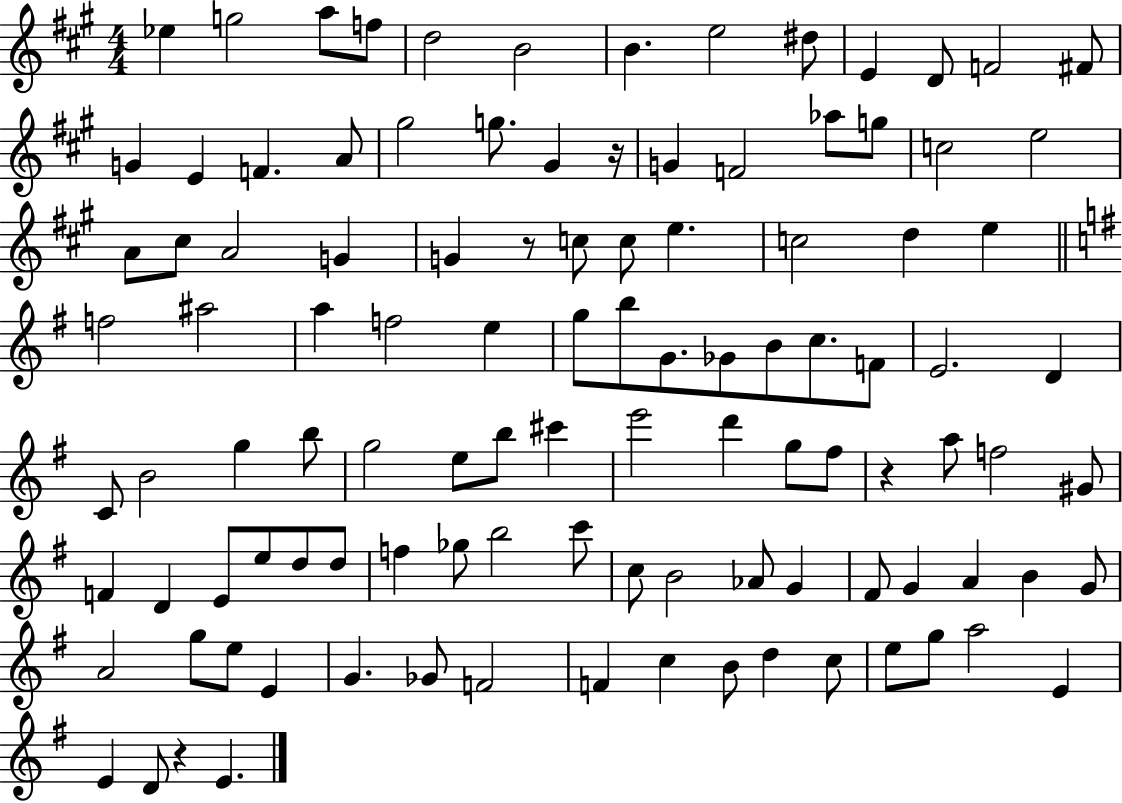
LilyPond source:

{
  \clef treble
  \numericTimeSignature
  \time 4/4
  \key a \major
  ees''4 g''2 a''8 f''8 | d''2 b'2 | b'4. e''2 dis''8 | e'4 d'8 f'2 fis'8 | \break g'4 e'4 f'4. a'8 | gis''2 g''8. gis'4 r16 | g'4 f'2 aes''8 g''8 | c''2 e''2 | \break a'8 cis''8 a'2 g'4 | g'4 r8 c''8 c''8 e''4. | c''2 d''4 e''4 | \bar "||" \break \key e \minor f''2 ais''2 | a''4 f''2 e''4 | g''8 b''8 g'8. ges'8 b'8 c''8. f'8 | e'2. d'4 | \break c'8 b'2 g''4 b''8 | g''2 e''8 b''8 cis'''4 | e'''2 d'''4 g''8 fis''8 | r4 a''8 f''2 gis'8 | \break f'4 d'4 e'8 e''8 d''8 d''8 | f''4 ges''8 b''2 c'''8 | c''8 b'2 aes'8 g'4 | fis'8 g'4 a'4 b'4 g'8 | \break a'2 g''8 e''8 e'4 | g'4. ges'8 f'2 | f'4 c''4 b'8 d''4 c''8 | e''8 g''8 a''2 e'4 | \break e'4 d'8 r4 e'4. | \bar "|."
}